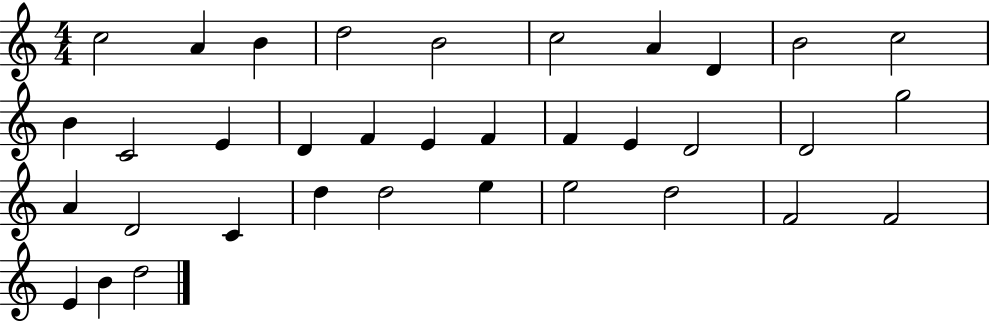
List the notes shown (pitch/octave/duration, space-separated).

C5/h A4/q B4/q D5/h B4/h C5/h A4/q D4/q B4/h C5/h B4/q C4/h E4/q D4/q F4/q E4/q F4/q F4/q E4/q D4/h D4/h G5/h A4/q D4/h C4/q D5/q D5/h E5/q E5/h D5/h F4/h F4/h E4/q B4/q D5/h